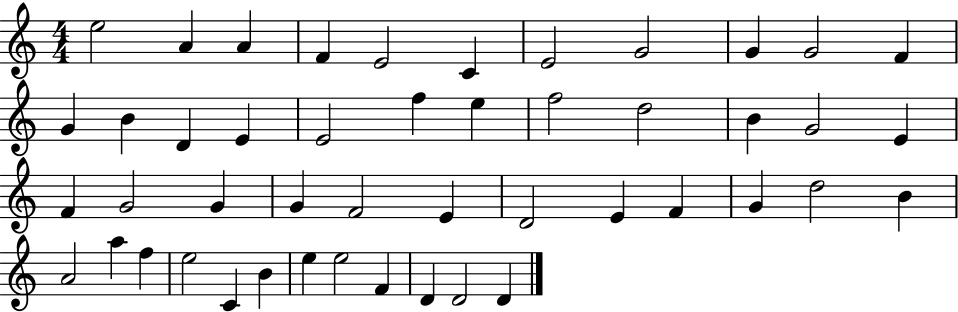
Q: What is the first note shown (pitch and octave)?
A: E5